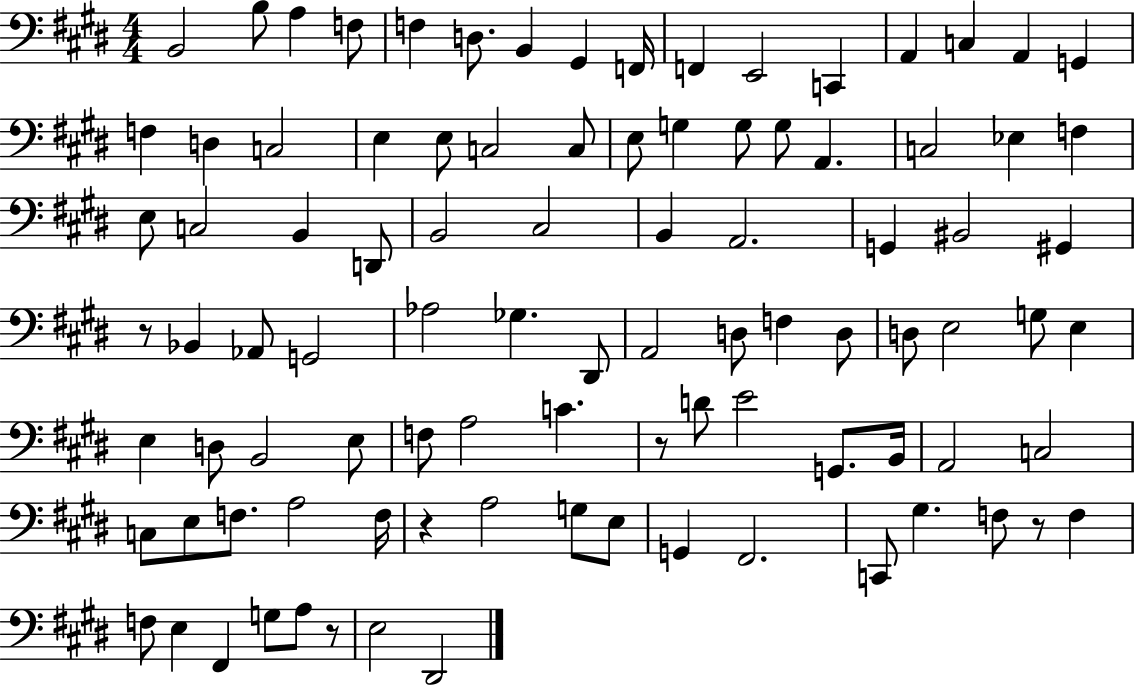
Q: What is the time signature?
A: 4/4